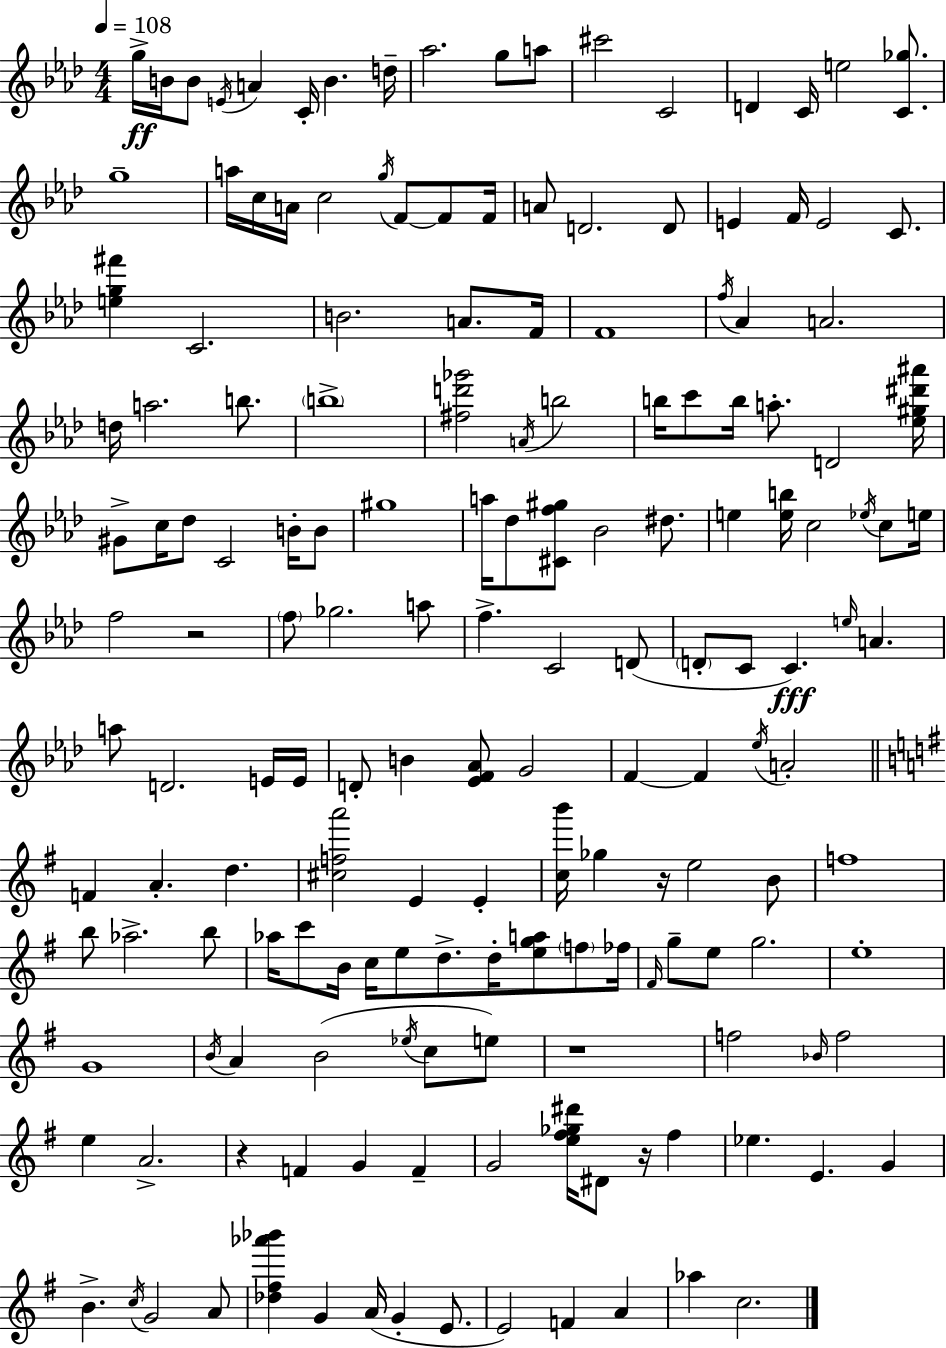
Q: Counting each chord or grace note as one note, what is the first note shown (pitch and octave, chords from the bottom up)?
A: G5